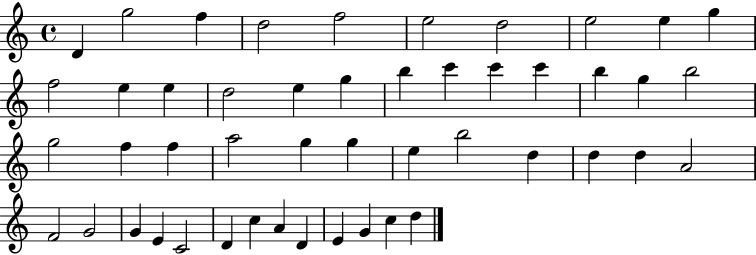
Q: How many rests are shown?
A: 0